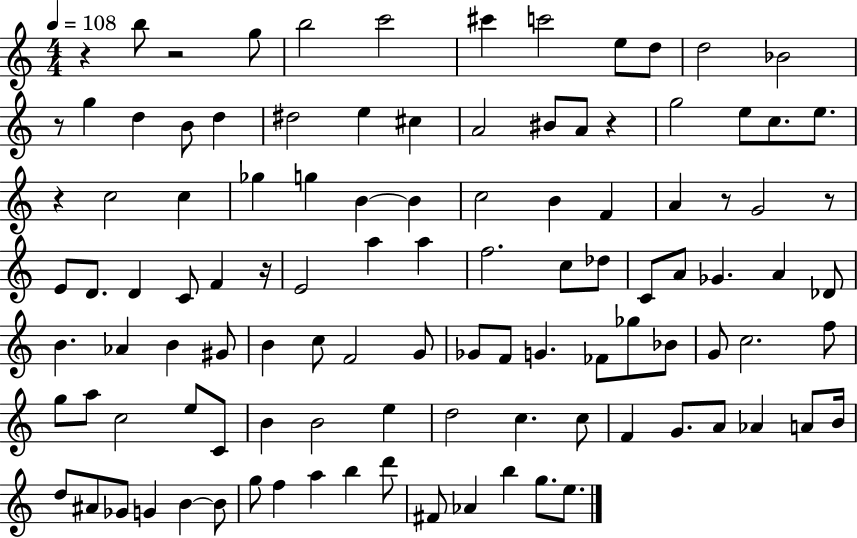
{
  \clef treble
  \numericTimeSignature
  \time 4/4
  \key c \major
  \tempo 4 = 108
  r4 b''8 r2 g''8 | b''2 c'''2 | cis'''4 c'''2 e''8 d''8 | d''2 bes'2 | \break r8 g''4 d''4 b'8 d''4 | dis''2 e''4 cis''4 | a'2 bis'8 a'8 r4 | g''2 e''8 c''8. e''8. | \break r4 c''2 c''4 | ges''4 g''4 b'4~ b'4 | c''2 b'4 f'4 | a'4 r8 g'2 r8 | \break e'8 d'8. d'4 c'8 f'4 r16 | e'2 a''4 a''4 | f''2. c''8 des''8 | c'8 a'8 ges'4. a'4 des'8 | \break b'4. aes'4 b'4 gis'8 | b'4 c''8 f'2 g'8 | ges'8 f'8 g'4. fes'8 ges''8 bes'8 | g'8 c''2. f''8 | \break g''8 a''8 c''2 e''8 c'8 | b'4 b'2 e''4 | d''2 c''4. c''8 | f'4 g'8. a'8 aes'4 a'8 b'16 | \break d''8 ais'8 ges'8 g'4 b'4~ b'8 | g''8 f''4 a''4 b''4 d'''8 | fis'8 aes'4 b''4 g''8. e''8. | \bar "|."
}